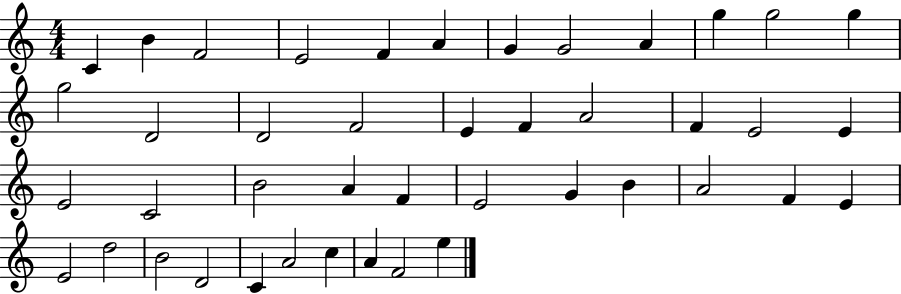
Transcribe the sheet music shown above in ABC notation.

X:1
T:
M:4/4
L:1/8
K:C
C2 B2 F4 | E4 F2 A2 | G2 G4 A2 | g2 g4 g2 |
g4 D4 | D4 F4 | E2 F2 A4 | F2 E4 E2 |
E4 C4 | B4 A2 F2 | E4 G2 B2 | A4 F2 E2 |
E4 d4 | B4 D4 | C2 A4 c2 | A2 F4 e2 |]